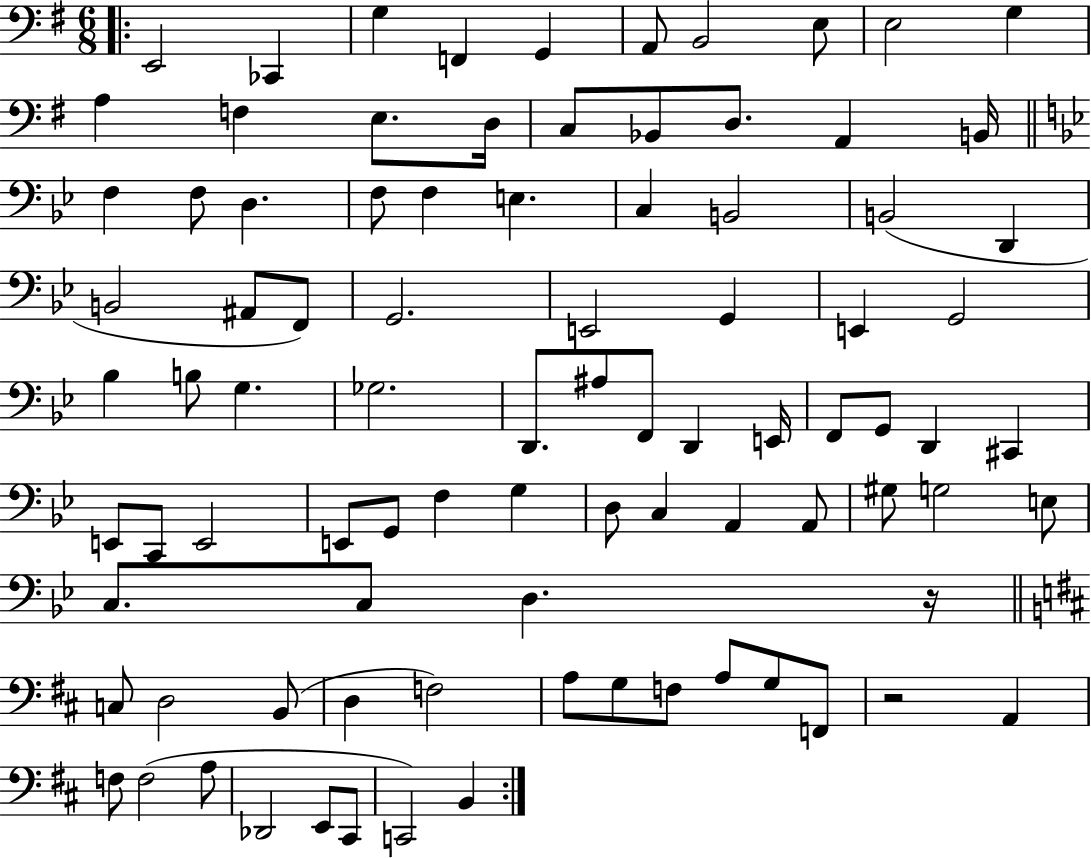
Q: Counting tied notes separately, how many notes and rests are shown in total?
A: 89